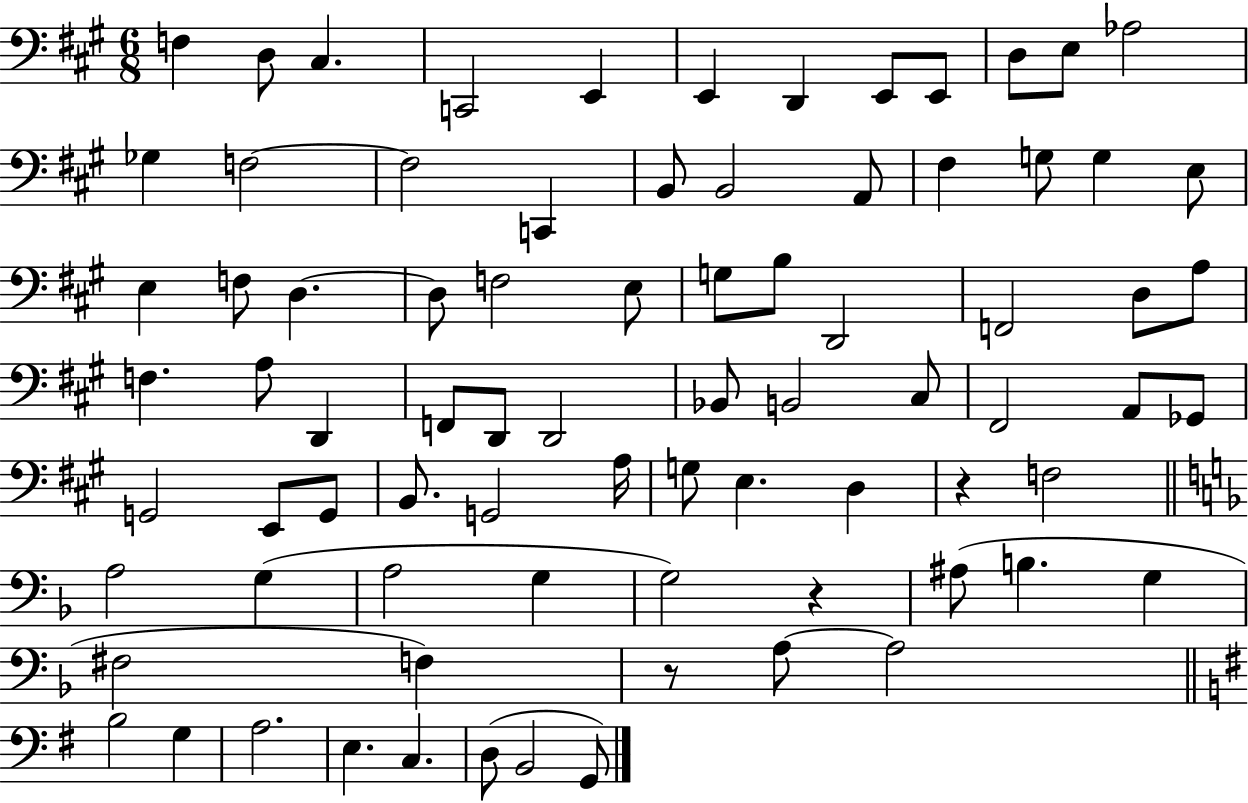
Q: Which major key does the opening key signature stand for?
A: A major